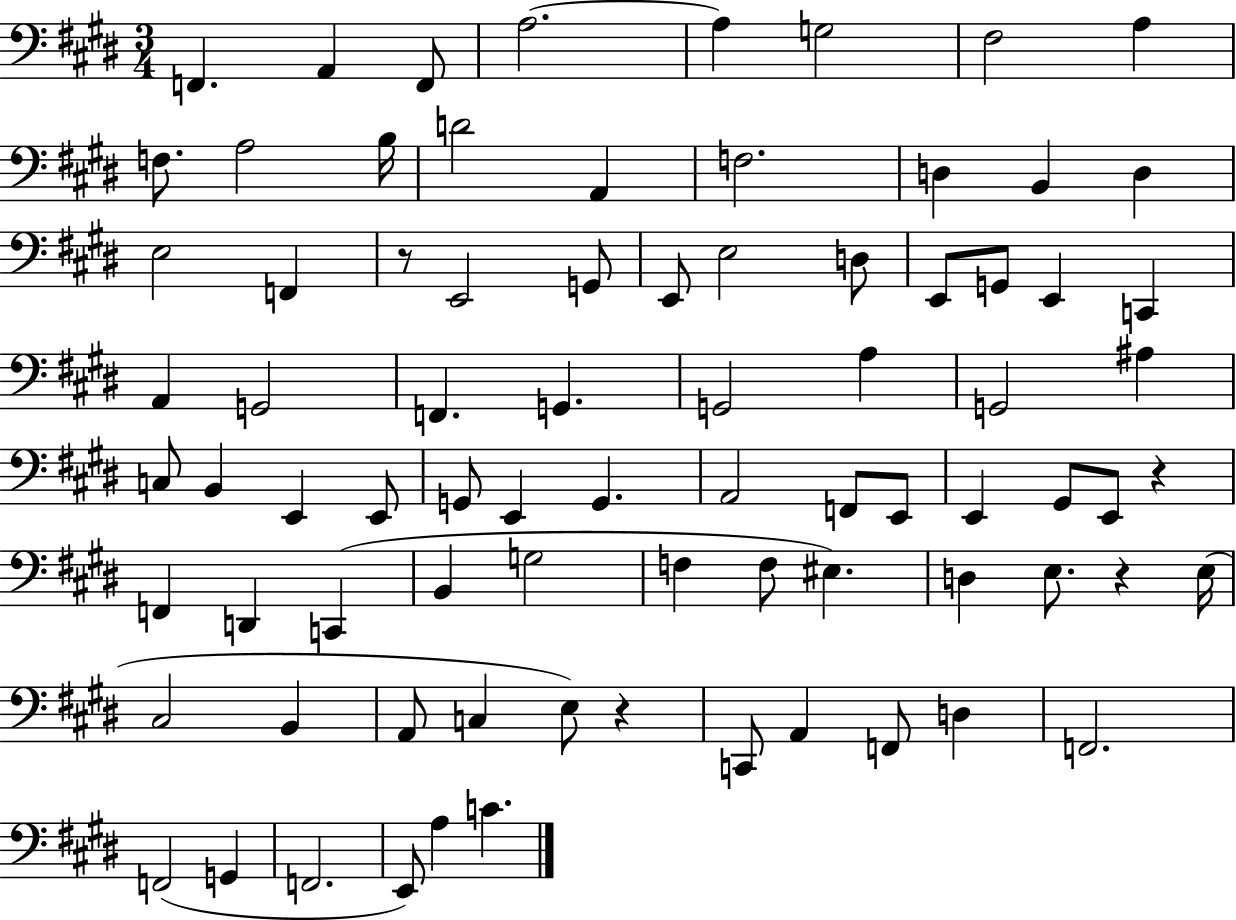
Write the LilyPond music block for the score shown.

{
  \clef bass
  \numericTimeSignature
  \time 3/4
  \key e \major
  f,4. a,4 f,8 | a2.~ | a4 g2 | fis2 a4 | \break f8. a2 b16 | d'2 a,4 | f2. | d4 b,4 d4 | \break e2 f,4 | r8 e,2 g,8 | e,8 e2 d8 | e,8 g,8 e,4 c,4 | \break a,4 g,2 | f,4. g,4. | g,2 a4 | g,2 ais4 | \break c8 b,4 e,4 e,8 | g,8 e,4 g,4. | a,2 f,8 e,8 | e,4 gis,8 e,8 r4 | \break f,4 d,4 c,4( | b,4 g2 | f4 f8 eis4.) | d4 e8. r4 e16( | \break cis2 b,4 | a,8 c4 e8) r4 | c,8 a,4 f,8 d4 | f,2. | \break f,2( g,4 | f,2. | e,8) a4 c'4. | \bar "|."
}